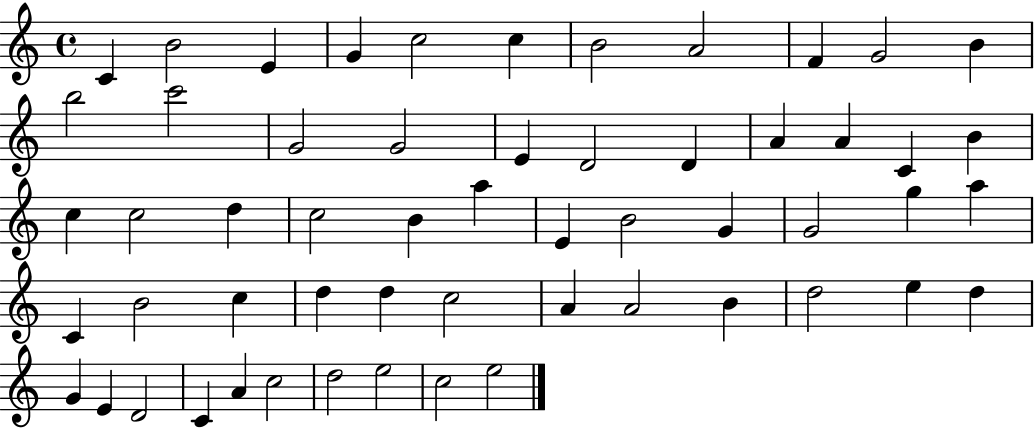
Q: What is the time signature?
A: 4/4